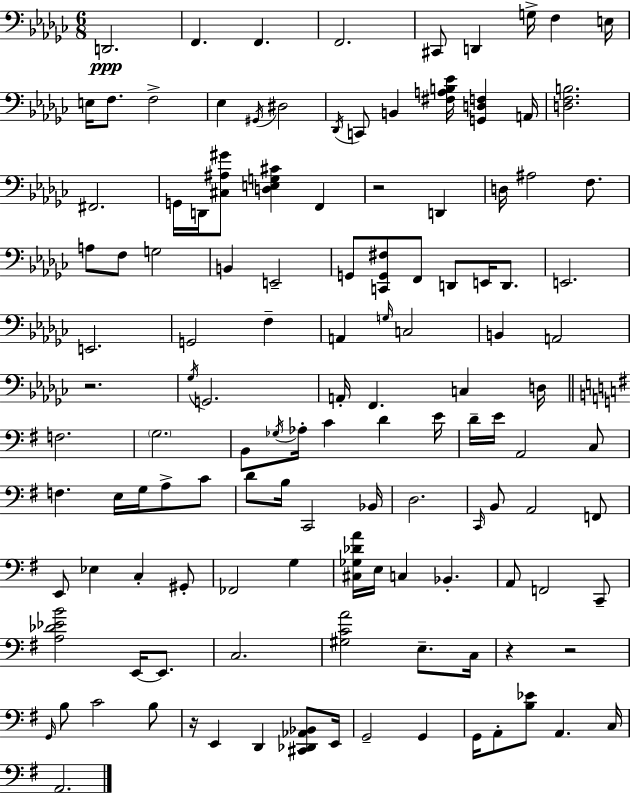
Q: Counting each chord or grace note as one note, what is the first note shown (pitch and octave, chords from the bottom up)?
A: D2